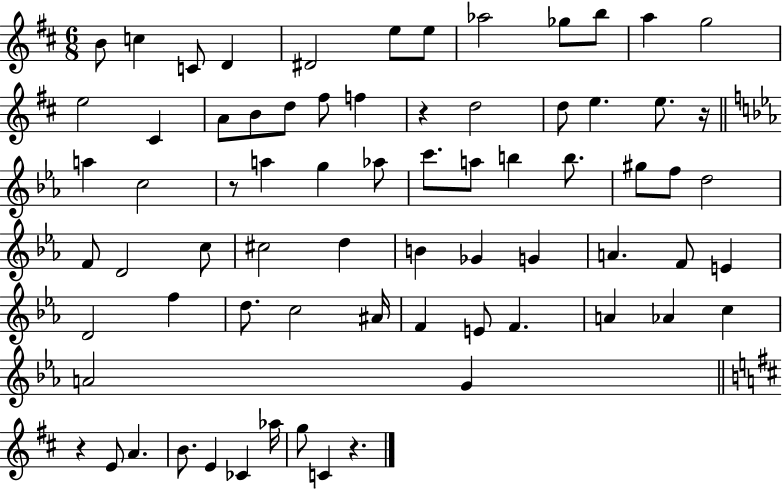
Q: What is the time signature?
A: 6/8